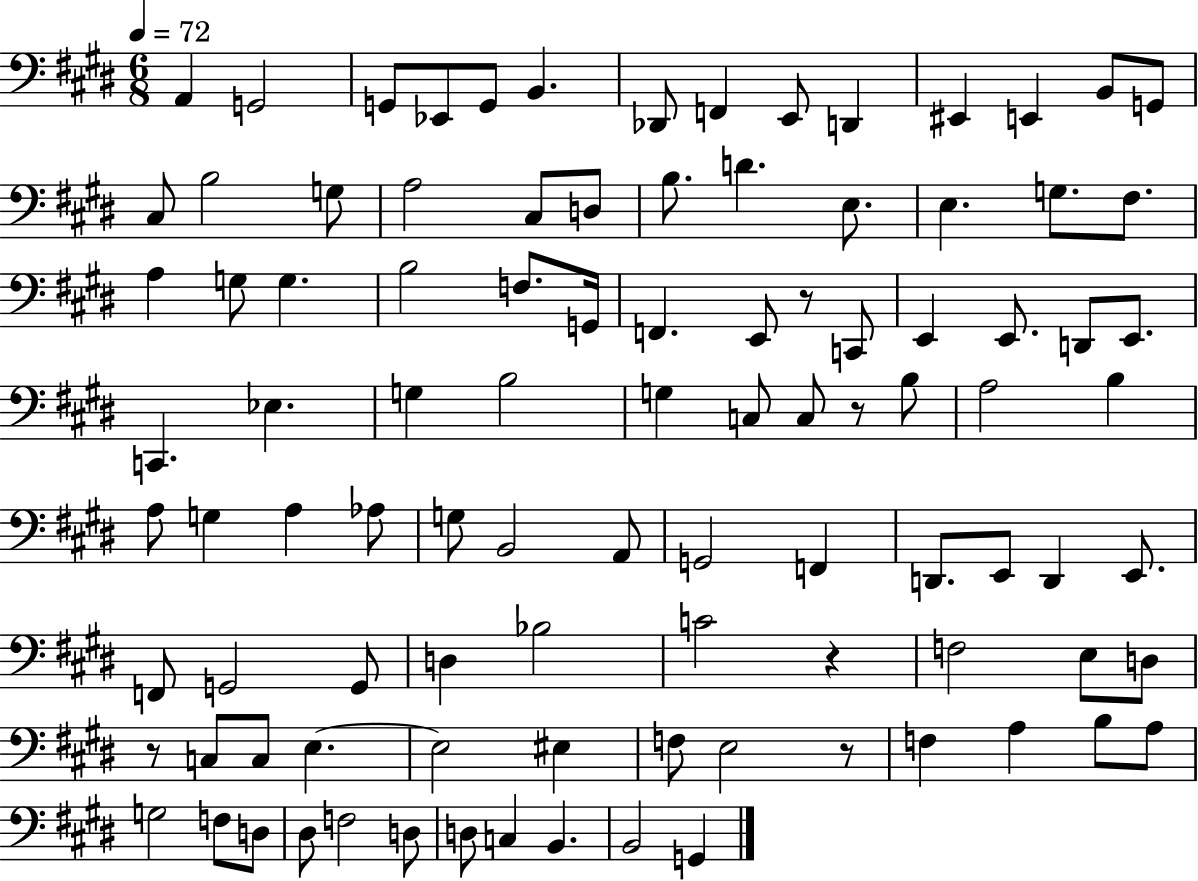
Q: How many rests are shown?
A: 5